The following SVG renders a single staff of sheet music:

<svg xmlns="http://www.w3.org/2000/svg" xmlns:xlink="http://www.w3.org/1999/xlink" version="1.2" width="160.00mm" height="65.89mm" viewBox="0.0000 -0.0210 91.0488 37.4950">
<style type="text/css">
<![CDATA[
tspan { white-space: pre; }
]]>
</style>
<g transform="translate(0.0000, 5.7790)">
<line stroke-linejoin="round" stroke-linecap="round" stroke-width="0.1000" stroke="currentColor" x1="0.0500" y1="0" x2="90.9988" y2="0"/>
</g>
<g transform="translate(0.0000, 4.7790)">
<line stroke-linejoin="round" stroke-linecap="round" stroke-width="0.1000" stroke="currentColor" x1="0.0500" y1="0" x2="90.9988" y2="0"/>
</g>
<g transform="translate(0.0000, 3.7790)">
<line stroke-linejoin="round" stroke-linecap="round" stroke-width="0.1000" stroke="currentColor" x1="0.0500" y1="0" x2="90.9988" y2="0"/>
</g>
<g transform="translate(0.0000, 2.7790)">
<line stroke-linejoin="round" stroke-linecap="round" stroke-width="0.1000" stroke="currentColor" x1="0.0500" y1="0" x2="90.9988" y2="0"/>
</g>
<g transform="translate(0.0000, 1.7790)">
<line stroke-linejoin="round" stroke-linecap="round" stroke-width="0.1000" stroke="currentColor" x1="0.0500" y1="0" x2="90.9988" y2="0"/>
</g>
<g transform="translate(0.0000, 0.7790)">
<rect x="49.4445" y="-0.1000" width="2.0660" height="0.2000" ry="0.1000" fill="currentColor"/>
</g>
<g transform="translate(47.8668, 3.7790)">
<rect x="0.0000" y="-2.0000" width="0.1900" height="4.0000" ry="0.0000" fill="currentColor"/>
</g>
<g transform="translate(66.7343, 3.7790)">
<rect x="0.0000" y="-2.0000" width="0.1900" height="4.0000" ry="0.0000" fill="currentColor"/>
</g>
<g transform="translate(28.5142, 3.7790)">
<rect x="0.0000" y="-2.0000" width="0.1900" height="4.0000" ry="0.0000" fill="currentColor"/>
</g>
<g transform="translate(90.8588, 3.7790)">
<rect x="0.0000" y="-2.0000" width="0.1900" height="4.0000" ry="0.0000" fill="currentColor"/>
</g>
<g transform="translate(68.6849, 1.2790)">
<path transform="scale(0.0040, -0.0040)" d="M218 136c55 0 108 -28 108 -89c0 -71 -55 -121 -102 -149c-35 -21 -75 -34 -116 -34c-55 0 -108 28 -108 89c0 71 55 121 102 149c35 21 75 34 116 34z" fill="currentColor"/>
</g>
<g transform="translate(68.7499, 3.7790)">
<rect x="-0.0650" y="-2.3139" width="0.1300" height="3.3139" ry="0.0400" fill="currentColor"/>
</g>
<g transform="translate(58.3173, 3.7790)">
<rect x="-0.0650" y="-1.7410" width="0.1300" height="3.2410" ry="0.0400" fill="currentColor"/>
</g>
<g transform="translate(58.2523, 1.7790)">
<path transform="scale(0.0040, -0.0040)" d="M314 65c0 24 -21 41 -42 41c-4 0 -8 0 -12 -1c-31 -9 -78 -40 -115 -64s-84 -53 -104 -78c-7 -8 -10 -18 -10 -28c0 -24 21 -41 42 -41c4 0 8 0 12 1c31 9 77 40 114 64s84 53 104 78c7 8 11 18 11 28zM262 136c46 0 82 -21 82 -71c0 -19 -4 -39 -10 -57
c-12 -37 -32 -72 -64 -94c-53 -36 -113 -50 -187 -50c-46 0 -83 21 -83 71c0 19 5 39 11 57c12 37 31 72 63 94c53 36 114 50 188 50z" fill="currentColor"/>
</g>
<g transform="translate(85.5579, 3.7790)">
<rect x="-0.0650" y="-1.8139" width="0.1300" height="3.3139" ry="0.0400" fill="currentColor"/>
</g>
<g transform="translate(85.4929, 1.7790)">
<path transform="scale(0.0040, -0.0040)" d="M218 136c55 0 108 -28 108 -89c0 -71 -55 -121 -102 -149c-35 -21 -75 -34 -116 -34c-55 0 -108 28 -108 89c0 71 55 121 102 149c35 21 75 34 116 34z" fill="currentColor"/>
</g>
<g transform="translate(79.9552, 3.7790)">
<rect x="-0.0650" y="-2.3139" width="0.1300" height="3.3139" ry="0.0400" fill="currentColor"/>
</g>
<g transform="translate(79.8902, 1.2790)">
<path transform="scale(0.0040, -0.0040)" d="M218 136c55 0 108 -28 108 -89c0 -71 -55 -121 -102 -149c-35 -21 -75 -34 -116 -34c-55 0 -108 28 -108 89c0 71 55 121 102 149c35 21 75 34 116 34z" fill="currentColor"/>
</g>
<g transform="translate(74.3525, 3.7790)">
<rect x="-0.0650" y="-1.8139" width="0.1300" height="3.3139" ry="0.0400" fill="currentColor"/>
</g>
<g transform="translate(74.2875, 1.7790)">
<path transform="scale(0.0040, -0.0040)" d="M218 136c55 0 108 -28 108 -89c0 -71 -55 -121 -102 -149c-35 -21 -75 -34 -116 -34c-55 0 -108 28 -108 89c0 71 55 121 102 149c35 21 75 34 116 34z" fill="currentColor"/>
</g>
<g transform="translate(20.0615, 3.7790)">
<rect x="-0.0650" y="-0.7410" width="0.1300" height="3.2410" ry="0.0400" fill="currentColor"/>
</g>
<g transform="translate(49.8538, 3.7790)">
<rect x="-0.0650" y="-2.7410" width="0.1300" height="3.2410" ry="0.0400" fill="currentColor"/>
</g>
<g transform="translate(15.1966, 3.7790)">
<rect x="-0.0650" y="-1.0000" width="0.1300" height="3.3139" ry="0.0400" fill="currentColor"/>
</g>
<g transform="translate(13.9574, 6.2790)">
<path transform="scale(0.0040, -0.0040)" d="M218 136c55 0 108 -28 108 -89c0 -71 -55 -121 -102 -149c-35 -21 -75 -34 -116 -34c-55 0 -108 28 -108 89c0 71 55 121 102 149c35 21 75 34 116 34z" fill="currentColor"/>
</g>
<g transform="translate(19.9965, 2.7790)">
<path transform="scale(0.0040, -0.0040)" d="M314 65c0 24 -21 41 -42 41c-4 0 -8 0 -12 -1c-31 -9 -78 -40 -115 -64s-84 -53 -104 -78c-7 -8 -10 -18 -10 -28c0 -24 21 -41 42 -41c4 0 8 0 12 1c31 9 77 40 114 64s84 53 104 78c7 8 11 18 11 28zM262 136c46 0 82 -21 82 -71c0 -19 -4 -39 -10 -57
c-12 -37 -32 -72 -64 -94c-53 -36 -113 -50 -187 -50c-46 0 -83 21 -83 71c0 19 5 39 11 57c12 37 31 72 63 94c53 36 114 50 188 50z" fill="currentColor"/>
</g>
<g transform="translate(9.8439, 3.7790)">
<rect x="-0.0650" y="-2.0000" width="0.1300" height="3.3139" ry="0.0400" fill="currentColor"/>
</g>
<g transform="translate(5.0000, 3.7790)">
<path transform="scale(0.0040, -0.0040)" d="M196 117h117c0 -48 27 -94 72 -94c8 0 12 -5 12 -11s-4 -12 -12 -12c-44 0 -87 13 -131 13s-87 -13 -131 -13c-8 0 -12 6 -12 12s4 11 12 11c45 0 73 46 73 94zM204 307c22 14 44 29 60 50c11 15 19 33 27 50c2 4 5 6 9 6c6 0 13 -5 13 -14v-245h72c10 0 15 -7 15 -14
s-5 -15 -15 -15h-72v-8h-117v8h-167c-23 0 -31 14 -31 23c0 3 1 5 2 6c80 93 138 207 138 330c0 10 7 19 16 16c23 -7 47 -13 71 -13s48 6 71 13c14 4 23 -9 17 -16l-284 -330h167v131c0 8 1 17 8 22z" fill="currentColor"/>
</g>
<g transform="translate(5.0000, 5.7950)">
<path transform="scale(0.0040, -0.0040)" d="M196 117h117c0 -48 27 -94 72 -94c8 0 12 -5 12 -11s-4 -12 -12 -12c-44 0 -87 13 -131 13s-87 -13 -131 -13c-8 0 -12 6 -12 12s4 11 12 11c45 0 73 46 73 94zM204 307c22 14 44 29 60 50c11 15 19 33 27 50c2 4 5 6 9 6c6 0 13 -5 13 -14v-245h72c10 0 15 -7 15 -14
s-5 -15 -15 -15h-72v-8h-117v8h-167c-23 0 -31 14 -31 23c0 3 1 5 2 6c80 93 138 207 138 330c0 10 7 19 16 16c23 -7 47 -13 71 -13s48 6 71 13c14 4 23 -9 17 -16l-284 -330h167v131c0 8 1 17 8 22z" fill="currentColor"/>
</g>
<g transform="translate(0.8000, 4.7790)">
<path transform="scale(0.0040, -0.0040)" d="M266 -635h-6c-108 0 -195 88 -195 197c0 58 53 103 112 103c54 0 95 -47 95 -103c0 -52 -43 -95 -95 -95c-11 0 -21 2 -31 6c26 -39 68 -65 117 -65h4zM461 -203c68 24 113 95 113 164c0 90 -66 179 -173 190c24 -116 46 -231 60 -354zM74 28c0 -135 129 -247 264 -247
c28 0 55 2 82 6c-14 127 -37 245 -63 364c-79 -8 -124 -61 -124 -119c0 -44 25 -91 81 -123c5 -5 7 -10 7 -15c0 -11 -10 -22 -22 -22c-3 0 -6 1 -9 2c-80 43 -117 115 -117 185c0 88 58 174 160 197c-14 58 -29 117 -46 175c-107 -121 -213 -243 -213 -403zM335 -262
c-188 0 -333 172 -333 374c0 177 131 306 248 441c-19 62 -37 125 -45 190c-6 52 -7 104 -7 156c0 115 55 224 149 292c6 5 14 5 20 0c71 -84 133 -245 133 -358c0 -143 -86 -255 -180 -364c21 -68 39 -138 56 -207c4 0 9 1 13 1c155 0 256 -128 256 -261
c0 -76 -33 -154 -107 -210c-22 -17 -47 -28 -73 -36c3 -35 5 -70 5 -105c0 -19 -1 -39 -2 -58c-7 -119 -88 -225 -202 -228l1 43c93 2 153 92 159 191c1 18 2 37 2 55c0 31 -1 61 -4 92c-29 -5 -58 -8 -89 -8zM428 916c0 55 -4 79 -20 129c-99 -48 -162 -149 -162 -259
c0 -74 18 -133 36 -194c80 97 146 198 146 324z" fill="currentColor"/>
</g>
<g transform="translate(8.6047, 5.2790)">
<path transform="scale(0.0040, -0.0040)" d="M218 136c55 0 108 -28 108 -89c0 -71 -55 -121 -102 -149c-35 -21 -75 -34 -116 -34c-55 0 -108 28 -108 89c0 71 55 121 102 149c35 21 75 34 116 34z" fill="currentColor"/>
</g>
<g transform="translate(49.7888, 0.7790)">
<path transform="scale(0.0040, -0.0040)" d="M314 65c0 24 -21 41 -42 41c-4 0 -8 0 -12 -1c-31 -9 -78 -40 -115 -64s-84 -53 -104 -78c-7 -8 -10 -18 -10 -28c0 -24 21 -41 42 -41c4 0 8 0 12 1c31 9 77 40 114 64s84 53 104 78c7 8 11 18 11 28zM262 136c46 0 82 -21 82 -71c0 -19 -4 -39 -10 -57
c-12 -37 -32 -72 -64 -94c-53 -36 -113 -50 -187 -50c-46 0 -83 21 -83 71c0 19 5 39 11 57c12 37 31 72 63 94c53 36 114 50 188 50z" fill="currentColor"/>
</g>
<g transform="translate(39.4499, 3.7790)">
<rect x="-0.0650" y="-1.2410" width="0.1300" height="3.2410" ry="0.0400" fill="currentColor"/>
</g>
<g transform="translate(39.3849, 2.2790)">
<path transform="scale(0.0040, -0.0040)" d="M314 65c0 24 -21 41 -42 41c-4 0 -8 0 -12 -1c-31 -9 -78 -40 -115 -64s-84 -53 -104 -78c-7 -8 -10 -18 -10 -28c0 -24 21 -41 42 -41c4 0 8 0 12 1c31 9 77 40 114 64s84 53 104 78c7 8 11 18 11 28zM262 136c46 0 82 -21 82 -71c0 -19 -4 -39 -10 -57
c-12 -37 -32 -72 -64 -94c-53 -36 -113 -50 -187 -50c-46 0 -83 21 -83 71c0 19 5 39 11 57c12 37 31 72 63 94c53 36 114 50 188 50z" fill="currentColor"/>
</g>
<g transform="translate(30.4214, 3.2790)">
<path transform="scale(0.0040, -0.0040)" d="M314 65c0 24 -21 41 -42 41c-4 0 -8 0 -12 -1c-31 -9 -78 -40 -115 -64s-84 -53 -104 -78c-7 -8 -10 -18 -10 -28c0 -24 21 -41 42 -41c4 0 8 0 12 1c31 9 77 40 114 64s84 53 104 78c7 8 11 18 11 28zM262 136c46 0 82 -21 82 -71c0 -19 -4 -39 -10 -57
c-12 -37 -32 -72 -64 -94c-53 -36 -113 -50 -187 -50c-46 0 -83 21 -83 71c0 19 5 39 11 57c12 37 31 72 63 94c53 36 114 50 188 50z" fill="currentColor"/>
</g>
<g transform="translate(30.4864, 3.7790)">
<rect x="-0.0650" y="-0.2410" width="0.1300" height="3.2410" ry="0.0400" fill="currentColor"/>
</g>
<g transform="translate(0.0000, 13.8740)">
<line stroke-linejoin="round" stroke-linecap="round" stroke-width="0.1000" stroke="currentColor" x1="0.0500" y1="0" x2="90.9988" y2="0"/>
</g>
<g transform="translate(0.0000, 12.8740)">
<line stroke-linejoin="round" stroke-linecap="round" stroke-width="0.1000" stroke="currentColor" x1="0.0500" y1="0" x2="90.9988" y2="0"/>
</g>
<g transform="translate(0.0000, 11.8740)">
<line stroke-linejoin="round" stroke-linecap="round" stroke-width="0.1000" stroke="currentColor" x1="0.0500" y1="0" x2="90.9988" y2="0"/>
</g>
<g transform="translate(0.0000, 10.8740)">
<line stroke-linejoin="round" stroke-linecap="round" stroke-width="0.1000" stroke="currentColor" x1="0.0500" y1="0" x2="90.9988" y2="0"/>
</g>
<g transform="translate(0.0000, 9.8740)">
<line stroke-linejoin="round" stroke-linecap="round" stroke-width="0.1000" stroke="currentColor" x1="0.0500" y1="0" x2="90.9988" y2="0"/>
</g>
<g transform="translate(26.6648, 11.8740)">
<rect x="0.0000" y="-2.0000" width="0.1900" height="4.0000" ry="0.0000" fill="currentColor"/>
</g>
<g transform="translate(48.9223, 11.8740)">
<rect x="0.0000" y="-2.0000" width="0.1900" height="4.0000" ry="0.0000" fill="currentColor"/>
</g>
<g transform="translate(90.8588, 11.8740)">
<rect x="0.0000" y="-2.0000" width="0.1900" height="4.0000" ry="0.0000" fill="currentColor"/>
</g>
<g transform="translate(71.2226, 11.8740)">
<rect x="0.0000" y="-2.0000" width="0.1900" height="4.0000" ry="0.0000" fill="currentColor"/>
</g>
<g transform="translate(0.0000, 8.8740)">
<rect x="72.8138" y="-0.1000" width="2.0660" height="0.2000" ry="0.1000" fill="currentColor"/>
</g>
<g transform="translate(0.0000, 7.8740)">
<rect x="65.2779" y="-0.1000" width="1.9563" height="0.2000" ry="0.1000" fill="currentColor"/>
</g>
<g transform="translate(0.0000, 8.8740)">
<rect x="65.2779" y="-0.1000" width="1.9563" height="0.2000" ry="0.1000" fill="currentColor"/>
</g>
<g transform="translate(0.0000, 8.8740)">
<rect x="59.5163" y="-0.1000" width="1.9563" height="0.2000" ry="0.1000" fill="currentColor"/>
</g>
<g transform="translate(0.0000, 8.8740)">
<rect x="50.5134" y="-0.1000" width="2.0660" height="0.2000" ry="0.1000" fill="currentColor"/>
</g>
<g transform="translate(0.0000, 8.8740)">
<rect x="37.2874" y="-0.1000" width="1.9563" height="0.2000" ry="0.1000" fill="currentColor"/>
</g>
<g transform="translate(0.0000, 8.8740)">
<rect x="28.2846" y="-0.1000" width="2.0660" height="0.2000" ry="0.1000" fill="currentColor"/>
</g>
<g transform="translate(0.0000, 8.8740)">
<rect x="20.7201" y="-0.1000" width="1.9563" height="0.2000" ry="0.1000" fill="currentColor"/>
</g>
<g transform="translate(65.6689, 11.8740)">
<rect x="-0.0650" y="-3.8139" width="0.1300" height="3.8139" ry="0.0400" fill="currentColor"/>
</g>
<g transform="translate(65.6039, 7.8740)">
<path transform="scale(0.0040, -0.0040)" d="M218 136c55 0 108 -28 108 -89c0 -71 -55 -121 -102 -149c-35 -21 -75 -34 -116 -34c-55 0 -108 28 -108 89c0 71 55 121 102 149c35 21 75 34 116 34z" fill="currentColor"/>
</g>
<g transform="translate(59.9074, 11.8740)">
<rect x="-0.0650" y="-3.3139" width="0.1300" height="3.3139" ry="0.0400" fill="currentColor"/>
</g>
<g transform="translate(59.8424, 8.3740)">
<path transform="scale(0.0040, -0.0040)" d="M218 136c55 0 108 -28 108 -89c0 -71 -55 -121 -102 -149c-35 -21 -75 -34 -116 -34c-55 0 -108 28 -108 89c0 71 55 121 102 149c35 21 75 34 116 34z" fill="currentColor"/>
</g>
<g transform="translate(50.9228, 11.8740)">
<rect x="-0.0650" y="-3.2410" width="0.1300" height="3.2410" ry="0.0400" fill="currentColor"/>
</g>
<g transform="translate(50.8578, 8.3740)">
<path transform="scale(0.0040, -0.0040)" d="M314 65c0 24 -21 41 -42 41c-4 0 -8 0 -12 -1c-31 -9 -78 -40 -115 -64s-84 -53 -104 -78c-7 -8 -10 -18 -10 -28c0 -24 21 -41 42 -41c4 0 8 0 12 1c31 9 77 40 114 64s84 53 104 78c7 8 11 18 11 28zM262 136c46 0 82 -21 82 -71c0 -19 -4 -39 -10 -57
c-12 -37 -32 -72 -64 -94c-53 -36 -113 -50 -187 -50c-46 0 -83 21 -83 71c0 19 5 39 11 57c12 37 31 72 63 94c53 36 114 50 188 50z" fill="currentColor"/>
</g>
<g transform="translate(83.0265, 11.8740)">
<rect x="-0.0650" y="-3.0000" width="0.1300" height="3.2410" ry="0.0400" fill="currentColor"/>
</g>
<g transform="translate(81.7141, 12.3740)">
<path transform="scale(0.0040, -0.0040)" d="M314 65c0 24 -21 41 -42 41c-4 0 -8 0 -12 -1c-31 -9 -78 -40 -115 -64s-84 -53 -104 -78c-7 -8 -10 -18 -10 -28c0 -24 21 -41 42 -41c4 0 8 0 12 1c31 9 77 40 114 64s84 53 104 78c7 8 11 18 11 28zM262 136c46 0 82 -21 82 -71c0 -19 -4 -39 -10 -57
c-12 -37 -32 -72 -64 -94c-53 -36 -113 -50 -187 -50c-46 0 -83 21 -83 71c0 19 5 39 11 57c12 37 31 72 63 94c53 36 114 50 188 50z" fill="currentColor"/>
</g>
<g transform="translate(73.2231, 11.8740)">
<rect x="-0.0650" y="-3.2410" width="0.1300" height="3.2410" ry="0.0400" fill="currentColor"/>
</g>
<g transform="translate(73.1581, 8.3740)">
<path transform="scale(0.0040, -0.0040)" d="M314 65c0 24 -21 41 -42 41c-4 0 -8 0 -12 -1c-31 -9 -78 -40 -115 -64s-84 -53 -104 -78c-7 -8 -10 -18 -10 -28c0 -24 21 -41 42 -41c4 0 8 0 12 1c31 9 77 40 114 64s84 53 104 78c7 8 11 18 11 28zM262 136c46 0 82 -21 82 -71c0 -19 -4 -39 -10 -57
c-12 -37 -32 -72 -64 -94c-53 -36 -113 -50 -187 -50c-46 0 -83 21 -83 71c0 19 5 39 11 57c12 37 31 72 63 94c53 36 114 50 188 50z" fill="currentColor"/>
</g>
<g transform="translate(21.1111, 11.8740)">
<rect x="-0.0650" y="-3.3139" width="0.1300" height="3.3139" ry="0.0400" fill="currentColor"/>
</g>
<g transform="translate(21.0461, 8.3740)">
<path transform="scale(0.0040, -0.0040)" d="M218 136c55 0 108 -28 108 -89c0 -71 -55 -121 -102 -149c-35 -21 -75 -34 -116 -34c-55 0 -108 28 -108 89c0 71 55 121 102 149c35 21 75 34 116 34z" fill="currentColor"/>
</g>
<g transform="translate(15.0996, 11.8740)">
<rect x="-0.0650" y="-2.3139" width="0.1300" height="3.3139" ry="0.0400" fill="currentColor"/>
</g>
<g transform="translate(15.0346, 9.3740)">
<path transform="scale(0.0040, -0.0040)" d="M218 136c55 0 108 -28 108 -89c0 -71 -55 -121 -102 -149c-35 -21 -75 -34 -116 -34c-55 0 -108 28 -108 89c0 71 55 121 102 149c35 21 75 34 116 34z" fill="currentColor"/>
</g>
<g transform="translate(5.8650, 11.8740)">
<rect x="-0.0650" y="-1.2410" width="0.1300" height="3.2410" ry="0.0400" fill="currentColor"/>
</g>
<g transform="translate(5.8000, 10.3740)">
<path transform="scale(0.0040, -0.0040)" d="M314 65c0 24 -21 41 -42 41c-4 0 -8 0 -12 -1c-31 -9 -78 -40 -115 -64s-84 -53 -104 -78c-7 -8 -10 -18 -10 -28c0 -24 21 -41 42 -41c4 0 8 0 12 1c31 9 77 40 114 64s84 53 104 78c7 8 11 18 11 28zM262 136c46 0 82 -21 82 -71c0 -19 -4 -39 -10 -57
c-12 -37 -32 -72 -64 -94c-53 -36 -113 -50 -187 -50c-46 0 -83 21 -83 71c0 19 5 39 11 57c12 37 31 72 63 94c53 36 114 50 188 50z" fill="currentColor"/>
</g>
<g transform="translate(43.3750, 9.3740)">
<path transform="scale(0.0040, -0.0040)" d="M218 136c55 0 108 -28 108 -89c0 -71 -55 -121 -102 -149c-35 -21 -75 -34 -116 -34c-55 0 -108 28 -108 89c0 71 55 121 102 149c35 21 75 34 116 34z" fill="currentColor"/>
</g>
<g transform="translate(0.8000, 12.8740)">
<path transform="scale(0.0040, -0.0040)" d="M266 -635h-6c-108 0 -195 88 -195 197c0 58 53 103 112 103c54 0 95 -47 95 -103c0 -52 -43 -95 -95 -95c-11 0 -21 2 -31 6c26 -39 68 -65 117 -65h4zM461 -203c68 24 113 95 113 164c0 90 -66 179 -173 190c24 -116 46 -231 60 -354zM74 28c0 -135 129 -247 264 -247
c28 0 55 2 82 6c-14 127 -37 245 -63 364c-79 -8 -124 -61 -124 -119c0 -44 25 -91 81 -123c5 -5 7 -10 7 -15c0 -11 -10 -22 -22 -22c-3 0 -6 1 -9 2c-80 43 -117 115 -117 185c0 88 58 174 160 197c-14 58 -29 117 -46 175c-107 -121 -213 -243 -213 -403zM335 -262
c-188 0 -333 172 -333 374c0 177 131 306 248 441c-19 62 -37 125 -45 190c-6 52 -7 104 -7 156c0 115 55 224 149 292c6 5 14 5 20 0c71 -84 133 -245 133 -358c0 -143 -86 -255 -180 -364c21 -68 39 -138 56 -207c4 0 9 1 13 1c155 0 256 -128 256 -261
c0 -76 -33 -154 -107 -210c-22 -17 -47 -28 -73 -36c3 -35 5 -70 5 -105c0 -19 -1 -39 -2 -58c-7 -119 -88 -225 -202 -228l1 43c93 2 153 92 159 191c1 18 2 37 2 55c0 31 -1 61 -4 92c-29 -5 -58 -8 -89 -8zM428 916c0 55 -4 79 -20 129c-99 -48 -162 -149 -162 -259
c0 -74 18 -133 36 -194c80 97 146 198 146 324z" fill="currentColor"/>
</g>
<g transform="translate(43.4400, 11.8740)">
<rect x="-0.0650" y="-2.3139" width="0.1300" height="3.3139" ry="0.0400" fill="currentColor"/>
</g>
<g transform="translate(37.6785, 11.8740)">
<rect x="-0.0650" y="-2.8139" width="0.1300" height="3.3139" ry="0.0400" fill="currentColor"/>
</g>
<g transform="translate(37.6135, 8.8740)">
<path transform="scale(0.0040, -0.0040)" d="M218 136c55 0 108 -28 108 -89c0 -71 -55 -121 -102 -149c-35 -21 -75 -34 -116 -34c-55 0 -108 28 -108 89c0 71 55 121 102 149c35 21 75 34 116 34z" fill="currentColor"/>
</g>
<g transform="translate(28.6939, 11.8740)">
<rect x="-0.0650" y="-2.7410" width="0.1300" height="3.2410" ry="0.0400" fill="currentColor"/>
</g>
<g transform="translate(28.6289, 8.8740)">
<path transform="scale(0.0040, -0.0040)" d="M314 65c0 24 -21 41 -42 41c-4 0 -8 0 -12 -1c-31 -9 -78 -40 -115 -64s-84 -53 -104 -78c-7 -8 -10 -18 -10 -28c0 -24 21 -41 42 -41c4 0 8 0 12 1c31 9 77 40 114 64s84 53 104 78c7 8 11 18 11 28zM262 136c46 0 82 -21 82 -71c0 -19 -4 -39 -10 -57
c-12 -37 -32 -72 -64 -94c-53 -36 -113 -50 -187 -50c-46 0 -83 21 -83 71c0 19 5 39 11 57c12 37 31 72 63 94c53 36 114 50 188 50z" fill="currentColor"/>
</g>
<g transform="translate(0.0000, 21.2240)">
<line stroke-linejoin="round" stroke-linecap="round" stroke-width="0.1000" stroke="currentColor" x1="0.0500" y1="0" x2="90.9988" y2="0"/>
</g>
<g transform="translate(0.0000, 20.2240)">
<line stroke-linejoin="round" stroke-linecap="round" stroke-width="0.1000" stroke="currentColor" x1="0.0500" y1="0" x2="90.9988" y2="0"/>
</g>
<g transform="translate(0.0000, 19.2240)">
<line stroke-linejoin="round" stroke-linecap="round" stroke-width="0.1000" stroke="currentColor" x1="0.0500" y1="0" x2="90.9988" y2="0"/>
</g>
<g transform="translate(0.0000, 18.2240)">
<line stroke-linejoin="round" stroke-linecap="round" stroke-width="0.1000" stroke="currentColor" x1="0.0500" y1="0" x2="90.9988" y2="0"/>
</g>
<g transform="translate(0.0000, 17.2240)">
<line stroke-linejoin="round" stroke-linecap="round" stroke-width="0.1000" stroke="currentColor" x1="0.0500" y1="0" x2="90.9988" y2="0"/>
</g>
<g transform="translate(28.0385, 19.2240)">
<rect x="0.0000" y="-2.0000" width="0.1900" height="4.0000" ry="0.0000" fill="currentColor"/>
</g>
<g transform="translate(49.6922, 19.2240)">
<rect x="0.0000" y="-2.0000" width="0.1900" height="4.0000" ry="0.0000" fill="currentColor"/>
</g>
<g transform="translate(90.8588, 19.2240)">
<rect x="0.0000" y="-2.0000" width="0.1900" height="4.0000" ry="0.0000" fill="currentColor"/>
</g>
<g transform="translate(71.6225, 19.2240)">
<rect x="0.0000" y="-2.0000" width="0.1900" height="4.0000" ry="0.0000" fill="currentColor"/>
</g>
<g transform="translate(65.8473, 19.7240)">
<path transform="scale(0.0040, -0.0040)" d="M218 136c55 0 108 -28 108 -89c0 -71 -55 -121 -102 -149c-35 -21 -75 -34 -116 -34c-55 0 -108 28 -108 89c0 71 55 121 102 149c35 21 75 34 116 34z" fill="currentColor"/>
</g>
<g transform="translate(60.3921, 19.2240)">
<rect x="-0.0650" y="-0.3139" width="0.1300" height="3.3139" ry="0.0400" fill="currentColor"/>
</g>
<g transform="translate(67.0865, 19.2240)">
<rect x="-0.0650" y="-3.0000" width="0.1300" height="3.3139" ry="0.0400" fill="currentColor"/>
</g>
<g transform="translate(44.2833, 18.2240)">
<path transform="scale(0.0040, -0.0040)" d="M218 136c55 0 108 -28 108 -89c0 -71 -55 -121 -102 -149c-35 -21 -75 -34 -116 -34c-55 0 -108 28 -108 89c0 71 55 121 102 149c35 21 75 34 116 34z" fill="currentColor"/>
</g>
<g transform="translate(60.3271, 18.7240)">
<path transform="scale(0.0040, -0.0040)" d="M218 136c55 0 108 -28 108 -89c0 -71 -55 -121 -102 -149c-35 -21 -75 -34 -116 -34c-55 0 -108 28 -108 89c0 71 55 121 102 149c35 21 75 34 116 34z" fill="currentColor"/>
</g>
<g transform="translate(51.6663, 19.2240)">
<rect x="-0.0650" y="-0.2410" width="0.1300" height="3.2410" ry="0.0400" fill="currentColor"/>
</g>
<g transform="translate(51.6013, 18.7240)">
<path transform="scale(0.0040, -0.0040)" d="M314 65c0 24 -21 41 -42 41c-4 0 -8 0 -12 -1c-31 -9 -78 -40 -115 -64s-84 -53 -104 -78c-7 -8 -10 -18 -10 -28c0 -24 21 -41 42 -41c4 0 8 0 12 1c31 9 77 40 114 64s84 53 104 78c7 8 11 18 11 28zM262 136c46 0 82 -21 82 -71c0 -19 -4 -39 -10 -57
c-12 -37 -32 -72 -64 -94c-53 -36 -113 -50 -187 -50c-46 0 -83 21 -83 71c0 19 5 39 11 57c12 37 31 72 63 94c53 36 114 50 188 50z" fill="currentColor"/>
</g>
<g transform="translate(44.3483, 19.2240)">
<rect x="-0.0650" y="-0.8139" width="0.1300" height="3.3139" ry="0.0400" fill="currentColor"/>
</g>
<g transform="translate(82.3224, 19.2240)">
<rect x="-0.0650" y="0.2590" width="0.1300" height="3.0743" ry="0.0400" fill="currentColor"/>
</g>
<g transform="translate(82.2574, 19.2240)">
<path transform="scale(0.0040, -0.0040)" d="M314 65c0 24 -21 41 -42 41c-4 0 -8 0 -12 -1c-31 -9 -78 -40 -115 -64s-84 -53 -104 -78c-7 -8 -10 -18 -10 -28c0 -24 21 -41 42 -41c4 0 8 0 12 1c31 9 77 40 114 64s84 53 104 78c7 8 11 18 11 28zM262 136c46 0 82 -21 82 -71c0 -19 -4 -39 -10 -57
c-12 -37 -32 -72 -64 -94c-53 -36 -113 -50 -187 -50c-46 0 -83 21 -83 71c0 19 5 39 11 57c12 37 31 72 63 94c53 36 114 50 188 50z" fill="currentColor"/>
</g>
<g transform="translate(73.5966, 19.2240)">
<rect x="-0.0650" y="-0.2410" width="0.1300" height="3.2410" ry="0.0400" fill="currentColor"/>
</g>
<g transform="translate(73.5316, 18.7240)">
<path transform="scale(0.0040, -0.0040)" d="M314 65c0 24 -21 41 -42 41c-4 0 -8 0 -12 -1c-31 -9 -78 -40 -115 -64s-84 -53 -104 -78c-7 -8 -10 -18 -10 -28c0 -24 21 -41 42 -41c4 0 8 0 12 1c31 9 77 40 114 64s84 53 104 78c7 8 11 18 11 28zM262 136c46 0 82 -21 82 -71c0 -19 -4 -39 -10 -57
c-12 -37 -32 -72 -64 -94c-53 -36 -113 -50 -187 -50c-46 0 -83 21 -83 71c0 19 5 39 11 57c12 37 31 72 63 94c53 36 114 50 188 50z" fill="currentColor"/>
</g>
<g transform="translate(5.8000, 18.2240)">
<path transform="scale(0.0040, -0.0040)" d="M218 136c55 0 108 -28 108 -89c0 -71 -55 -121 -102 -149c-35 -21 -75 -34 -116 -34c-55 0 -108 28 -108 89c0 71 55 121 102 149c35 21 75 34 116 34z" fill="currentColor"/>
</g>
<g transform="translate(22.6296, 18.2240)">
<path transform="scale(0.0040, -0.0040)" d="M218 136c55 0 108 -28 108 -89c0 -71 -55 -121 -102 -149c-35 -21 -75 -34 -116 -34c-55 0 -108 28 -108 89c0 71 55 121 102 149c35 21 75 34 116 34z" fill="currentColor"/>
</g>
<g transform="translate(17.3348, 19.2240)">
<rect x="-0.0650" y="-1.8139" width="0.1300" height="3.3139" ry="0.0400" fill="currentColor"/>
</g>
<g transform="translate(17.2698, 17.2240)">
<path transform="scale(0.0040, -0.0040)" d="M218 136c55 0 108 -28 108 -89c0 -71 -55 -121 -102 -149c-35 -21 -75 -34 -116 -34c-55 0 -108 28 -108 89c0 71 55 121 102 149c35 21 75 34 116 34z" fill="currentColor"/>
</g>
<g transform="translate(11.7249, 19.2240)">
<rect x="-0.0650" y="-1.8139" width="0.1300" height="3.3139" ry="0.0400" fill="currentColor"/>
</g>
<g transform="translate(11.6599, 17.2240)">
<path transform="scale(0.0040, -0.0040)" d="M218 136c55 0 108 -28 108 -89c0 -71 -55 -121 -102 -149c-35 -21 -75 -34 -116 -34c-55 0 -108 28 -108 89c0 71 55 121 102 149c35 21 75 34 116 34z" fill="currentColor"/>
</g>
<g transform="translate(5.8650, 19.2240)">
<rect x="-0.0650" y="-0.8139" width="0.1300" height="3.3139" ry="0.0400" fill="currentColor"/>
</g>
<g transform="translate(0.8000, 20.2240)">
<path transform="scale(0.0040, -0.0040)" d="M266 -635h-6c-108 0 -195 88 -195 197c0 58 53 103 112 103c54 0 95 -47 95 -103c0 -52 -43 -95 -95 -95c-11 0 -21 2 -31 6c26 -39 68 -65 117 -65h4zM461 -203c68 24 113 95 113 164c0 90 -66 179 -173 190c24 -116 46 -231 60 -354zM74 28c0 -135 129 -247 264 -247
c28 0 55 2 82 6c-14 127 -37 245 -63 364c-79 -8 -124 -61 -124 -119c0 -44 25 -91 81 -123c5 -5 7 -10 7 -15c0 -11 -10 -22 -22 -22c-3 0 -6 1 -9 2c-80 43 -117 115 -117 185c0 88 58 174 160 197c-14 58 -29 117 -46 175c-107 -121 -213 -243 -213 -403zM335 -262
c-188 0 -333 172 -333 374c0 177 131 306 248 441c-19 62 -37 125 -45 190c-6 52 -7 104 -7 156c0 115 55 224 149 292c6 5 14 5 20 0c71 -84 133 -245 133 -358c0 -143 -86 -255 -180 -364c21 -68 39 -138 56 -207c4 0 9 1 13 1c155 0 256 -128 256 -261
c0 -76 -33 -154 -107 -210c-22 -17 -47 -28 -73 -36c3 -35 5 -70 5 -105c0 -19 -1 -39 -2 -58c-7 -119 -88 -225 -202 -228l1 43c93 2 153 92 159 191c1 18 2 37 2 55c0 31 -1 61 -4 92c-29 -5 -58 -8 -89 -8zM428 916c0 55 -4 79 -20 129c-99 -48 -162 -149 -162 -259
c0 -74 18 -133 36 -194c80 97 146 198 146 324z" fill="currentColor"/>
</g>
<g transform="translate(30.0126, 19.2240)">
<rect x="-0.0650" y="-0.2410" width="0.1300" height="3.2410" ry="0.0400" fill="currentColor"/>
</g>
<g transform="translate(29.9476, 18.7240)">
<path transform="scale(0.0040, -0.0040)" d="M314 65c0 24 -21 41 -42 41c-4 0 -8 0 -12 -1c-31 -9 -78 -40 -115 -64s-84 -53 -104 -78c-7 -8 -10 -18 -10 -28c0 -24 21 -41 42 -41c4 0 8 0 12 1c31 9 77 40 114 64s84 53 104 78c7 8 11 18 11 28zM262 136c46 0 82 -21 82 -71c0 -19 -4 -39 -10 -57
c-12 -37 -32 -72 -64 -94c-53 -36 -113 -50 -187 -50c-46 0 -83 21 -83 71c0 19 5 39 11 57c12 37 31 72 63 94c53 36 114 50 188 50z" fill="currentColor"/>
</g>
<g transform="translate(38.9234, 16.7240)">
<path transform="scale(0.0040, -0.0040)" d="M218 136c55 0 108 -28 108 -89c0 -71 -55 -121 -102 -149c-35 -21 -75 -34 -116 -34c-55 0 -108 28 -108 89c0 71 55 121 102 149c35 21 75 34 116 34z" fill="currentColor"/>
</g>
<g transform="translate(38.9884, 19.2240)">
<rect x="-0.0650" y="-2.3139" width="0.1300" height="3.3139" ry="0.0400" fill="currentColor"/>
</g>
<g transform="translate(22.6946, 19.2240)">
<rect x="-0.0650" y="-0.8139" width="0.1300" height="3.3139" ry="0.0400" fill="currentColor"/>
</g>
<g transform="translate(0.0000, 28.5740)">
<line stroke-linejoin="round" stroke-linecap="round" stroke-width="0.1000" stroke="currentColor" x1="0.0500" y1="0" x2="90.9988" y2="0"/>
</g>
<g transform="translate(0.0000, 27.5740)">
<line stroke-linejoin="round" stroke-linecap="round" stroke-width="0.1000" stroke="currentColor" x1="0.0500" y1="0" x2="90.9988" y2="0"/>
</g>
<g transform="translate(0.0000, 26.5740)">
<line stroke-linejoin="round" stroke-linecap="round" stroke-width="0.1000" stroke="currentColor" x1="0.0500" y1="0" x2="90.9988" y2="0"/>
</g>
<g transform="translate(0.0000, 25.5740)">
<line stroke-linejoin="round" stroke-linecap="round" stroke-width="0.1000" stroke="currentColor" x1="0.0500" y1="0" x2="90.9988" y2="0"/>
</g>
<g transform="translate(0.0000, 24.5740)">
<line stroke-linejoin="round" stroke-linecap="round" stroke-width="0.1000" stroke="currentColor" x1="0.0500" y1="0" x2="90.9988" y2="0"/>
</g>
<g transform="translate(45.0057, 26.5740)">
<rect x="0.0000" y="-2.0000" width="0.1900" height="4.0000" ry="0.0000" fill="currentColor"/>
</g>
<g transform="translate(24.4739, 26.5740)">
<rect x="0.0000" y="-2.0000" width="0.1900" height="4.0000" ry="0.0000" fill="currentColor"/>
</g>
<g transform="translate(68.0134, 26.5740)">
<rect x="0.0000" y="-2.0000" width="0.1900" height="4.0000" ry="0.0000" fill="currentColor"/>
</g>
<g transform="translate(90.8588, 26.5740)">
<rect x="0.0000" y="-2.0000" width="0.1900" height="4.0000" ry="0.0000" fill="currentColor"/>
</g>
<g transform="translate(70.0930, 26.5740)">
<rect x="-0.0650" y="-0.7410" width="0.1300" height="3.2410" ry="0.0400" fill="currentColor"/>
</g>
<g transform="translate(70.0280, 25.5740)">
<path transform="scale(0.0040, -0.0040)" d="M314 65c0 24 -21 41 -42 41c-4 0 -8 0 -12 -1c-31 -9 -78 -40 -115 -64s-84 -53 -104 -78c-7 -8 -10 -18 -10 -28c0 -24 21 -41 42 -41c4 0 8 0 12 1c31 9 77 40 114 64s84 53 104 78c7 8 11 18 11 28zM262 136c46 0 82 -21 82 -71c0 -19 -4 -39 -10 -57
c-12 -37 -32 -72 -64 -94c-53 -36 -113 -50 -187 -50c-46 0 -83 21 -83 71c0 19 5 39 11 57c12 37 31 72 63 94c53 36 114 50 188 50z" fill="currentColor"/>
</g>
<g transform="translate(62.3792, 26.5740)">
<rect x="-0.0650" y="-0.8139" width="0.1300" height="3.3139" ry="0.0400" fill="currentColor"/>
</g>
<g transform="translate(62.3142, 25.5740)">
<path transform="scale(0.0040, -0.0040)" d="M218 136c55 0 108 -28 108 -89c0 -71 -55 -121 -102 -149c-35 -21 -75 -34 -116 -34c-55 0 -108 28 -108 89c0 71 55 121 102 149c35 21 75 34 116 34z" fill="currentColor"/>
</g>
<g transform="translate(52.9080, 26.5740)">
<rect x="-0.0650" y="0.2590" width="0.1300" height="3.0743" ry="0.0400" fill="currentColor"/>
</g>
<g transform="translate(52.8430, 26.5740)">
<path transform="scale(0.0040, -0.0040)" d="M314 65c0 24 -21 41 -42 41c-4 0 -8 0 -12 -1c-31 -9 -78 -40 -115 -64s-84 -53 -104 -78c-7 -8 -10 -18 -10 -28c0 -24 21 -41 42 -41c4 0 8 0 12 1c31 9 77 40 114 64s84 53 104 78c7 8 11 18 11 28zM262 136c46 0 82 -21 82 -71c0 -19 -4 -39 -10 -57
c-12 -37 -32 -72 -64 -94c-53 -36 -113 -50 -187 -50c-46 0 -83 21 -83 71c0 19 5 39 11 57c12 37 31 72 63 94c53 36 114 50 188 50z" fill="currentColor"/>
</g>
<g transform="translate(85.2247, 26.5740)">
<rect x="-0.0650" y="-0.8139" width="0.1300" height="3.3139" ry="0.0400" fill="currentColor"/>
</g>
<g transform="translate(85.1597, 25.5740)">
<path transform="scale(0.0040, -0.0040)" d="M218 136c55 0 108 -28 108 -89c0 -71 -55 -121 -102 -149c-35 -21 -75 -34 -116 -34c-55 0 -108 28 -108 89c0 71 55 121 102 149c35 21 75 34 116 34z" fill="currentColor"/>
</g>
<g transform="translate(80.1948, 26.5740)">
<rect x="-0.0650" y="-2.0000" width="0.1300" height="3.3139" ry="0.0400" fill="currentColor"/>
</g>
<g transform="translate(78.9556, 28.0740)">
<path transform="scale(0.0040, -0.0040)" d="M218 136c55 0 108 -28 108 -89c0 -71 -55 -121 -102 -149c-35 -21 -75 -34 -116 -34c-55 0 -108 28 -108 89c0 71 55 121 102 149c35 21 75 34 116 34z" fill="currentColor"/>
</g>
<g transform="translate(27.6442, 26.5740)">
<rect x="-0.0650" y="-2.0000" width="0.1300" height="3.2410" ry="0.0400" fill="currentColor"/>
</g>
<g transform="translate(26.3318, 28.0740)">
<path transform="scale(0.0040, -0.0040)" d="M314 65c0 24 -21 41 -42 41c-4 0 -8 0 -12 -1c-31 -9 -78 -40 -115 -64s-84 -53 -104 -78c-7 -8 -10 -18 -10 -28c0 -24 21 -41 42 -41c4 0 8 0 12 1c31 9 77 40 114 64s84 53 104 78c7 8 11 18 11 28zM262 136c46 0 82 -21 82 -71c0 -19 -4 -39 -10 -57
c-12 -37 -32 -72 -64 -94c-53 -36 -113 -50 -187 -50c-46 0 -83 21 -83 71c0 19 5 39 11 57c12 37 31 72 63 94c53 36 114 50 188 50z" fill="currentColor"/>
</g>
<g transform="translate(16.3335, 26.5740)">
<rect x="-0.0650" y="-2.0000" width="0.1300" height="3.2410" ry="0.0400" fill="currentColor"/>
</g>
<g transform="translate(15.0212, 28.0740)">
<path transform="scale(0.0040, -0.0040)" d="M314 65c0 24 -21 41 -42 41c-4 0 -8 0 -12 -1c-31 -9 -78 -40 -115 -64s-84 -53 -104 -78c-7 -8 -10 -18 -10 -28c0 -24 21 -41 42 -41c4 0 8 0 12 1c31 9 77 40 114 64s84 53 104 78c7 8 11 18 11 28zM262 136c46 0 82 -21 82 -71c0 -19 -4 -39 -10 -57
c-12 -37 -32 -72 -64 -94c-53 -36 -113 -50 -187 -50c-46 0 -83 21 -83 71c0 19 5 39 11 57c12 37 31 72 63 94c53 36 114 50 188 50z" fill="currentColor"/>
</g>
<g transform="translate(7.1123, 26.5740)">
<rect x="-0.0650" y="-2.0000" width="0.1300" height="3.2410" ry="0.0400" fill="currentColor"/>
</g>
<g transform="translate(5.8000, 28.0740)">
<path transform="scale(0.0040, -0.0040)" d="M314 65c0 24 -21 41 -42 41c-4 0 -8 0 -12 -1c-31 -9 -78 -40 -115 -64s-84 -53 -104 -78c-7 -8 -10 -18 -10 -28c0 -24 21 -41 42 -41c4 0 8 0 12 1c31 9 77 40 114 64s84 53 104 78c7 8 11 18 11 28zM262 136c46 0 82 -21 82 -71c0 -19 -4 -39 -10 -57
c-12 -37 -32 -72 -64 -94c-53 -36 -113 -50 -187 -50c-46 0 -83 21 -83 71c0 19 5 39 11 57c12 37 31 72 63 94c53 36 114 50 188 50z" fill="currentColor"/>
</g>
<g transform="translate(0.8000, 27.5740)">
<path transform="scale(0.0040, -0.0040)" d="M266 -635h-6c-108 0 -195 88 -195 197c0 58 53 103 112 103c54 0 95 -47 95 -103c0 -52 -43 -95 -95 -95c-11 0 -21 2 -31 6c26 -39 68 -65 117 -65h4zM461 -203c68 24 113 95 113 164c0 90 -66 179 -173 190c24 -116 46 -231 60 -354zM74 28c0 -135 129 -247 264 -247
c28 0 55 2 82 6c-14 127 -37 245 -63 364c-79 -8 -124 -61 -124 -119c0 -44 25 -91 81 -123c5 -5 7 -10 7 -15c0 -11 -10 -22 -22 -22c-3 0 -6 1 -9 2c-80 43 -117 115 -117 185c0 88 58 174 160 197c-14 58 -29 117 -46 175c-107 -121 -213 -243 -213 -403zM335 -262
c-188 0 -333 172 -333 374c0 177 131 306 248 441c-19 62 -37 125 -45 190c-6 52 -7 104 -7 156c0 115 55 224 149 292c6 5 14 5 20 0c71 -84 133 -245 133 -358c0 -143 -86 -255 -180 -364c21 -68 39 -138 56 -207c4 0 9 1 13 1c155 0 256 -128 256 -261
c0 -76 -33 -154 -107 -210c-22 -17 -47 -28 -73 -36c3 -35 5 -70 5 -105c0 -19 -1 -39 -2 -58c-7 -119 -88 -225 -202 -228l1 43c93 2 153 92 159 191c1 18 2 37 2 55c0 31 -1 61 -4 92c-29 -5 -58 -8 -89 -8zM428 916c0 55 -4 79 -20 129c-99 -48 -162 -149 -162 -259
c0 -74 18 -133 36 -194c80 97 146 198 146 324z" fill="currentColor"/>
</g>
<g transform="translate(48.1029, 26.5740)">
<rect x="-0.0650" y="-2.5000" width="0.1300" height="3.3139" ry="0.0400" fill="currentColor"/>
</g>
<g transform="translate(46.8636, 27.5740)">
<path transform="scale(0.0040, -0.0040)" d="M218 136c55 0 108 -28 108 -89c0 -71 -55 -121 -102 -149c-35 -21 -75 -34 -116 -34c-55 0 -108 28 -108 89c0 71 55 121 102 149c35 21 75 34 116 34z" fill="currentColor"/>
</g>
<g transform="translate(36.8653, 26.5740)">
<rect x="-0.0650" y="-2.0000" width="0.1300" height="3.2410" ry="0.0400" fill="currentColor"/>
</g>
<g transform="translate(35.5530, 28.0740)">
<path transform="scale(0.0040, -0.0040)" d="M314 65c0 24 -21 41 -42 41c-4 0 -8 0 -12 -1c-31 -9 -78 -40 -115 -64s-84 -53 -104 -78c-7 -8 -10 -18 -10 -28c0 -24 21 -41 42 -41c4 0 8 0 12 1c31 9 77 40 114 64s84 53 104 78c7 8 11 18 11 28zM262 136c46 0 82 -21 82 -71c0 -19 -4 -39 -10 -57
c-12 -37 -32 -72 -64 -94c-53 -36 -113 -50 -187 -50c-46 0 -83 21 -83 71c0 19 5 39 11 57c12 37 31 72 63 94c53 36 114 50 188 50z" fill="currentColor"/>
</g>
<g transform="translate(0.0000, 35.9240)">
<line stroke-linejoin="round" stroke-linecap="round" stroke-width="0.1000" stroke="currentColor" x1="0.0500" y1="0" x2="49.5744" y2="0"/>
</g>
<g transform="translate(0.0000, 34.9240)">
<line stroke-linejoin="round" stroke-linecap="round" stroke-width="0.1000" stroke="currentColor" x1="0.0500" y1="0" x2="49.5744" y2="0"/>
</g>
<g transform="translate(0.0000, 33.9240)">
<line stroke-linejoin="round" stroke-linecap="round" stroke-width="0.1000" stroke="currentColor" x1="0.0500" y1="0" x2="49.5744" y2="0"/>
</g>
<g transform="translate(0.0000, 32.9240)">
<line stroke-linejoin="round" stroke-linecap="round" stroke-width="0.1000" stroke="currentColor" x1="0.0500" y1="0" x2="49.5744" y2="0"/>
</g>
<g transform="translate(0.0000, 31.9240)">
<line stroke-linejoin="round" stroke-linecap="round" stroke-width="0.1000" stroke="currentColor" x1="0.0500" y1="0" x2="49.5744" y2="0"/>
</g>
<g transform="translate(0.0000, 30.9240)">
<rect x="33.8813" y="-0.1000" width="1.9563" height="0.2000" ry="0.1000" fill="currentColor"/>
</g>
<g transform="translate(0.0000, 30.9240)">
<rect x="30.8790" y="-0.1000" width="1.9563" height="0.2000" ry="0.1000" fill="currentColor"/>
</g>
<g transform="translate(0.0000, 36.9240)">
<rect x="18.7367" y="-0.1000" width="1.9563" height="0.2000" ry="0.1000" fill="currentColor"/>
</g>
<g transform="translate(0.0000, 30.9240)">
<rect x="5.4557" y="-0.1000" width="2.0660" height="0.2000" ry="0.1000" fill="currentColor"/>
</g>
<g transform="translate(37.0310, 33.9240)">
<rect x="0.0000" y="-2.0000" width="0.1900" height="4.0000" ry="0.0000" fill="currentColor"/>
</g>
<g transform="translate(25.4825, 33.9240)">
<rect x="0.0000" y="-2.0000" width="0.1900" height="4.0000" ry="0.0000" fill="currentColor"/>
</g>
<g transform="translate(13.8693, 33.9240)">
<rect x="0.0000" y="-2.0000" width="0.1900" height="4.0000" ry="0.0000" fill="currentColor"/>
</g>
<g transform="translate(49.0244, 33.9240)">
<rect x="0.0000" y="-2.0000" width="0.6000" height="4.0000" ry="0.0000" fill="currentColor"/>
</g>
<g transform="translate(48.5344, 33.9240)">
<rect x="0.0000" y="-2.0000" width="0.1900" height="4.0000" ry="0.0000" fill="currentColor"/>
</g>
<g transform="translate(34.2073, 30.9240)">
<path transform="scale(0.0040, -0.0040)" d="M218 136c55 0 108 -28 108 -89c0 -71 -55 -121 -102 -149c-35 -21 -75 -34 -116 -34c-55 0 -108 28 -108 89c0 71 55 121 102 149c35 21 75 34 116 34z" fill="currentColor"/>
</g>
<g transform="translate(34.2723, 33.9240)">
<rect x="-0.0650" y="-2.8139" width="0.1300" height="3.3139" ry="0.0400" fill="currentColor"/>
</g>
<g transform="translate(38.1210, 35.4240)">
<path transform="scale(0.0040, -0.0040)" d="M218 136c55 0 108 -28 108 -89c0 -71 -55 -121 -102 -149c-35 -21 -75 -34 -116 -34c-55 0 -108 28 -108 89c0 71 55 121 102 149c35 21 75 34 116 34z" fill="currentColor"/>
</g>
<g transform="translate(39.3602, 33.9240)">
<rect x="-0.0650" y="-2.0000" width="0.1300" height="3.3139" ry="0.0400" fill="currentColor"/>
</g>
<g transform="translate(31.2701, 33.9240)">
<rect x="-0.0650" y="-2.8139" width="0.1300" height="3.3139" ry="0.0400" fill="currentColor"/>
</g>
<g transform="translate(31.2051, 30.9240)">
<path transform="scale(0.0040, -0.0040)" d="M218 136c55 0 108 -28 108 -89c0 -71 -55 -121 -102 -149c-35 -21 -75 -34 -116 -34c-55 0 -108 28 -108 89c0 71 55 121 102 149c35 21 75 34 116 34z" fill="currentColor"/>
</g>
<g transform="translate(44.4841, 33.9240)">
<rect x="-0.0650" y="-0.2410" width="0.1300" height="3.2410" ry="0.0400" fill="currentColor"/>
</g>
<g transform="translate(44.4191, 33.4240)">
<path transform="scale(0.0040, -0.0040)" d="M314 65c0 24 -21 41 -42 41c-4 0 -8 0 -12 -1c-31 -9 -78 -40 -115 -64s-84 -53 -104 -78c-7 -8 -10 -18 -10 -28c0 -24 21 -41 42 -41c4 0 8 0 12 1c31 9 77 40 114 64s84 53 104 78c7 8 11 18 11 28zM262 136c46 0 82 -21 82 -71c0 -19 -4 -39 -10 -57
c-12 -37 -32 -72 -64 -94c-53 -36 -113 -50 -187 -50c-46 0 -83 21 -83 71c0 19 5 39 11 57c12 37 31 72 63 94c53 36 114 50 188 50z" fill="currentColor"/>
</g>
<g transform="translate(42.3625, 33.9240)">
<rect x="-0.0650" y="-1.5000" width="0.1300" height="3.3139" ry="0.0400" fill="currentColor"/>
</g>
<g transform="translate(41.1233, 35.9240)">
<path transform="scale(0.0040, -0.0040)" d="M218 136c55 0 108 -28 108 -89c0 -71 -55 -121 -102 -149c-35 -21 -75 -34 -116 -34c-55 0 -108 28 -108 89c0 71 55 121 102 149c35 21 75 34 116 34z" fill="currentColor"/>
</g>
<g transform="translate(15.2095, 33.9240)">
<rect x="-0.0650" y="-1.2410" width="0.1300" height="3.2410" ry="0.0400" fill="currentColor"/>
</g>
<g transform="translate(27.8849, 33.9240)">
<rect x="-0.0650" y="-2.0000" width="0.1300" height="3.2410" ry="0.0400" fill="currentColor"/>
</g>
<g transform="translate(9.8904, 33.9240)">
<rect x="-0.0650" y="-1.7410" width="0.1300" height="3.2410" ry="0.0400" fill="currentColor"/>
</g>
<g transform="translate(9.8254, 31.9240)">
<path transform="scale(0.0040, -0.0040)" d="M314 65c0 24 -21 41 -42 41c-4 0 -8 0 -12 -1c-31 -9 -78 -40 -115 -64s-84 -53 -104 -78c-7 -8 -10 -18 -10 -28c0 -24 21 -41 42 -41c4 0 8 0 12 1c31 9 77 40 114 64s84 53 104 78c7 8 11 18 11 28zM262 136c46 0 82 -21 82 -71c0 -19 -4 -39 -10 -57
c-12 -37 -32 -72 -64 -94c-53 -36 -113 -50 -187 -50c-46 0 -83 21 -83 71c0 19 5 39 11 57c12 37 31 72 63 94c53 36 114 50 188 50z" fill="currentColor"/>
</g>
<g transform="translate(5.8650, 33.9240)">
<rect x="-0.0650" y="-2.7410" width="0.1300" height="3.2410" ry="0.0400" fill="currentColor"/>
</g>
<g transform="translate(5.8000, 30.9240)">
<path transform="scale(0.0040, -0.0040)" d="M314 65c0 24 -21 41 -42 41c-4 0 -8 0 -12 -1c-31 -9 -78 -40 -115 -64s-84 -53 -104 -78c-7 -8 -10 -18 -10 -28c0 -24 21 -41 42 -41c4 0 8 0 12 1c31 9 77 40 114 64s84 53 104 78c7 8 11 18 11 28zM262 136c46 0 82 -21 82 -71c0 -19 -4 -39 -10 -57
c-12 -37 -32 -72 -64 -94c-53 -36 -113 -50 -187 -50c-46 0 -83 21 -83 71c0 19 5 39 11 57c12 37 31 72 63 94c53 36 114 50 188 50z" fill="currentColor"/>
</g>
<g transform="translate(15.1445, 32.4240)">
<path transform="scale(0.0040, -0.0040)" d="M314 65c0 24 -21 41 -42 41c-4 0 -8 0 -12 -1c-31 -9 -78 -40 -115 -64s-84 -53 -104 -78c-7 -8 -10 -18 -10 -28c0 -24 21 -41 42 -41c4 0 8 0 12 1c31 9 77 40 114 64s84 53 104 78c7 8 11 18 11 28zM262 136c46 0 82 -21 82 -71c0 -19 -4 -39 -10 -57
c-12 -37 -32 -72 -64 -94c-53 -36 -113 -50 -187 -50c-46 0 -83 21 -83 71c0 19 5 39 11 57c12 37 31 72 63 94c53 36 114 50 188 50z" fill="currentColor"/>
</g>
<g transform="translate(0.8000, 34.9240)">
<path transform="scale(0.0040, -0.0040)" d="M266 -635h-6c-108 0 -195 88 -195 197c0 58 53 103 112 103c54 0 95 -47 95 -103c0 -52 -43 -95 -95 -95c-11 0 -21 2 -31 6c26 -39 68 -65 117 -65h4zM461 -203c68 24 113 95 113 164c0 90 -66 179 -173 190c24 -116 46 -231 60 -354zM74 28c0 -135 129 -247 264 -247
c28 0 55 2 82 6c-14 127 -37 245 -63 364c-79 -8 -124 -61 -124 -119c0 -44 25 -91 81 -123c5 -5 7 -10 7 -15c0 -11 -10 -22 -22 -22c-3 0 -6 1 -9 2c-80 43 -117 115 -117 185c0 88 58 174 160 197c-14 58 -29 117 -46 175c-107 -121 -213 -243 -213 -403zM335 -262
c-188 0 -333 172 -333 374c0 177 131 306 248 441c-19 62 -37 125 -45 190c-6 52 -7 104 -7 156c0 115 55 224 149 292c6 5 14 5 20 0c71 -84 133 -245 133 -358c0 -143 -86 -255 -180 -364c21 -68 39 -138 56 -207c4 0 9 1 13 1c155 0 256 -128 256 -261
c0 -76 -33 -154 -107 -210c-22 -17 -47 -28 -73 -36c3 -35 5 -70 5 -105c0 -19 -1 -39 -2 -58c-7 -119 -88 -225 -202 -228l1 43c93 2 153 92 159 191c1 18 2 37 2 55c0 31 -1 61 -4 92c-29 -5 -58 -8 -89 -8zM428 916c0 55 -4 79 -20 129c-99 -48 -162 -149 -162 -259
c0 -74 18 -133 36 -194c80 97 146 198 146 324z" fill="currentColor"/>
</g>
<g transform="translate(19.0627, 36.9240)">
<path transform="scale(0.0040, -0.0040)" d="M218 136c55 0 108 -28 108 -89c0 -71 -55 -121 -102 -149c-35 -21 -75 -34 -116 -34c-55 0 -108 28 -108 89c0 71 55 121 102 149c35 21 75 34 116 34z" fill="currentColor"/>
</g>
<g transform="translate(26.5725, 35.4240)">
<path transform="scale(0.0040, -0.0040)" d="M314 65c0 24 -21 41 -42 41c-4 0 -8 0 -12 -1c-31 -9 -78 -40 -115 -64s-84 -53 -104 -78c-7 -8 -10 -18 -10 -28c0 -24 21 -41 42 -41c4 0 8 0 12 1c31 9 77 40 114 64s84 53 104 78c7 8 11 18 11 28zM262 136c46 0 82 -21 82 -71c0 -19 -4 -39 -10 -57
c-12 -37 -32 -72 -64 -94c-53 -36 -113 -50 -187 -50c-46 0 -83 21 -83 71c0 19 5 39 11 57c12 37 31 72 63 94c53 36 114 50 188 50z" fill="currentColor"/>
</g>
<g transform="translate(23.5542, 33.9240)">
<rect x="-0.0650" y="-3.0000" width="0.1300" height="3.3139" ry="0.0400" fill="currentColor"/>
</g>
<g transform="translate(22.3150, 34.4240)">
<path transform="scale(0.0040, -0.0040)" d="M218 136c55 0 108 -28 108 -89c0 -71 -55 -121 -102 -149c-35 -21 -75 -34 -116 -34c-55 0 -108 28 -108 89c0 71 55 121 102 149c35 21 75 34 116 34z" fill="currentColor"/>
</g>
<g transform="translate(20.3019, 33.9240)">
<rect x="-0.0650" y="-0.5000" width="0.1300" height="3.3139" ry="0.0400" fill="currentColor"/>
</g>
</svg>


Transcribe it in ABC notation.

X:1
T:
M:4/4
L:1/8
K:C
F2 D2 d4 | c4 e4 | a4 f4 | g2 f2 g2 f2 |
e4 g2 b2 | a4 a2 g2 | b4 b2 c'2 | b4 A4 |
d2 f2 f2 d2 | c4 g2 d2 | c4 c2 A2 | c4 B4 |
F4 F4 | F4 F4 | G2 B4 d2 | d4 F2 d2 |
a4 f4 | e4 C2 A2 | F4 a2 a2 | F2 E2 c4 |]